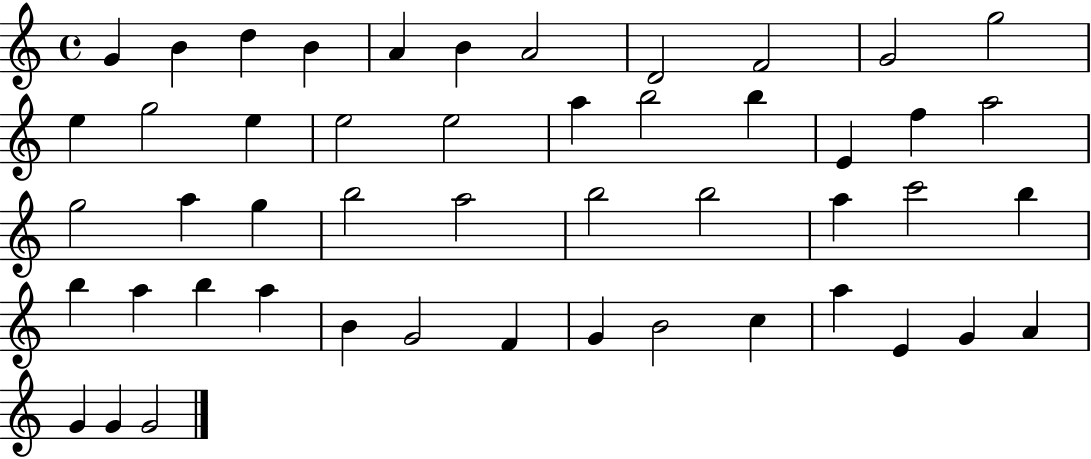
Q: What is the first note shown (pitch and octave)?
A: G4